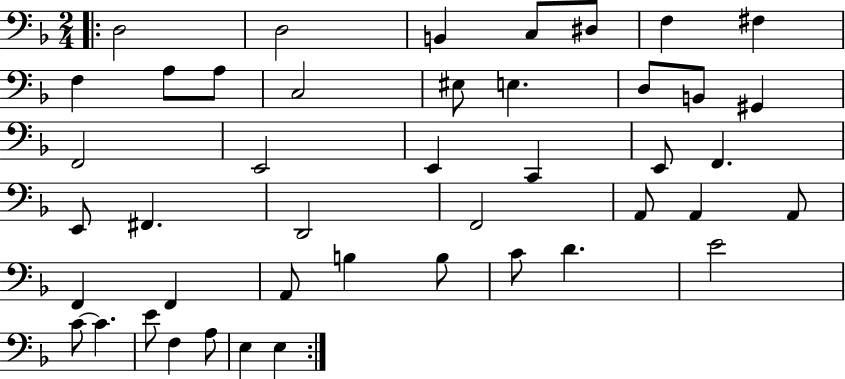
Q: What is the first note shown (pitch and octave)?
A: D3